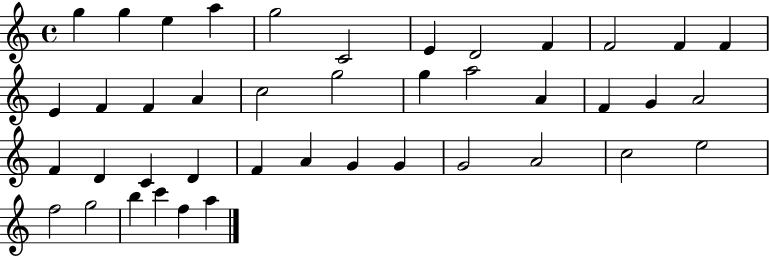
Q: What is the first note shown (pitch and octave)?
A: G5